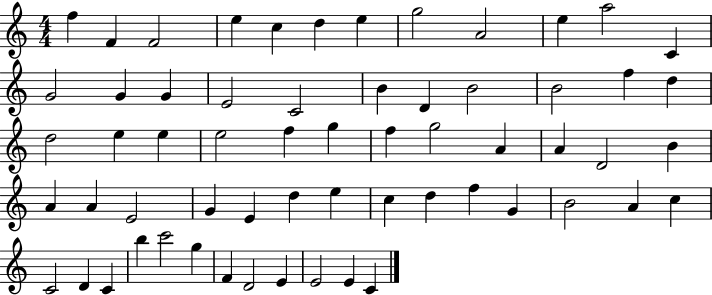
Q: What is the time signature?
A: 4/4